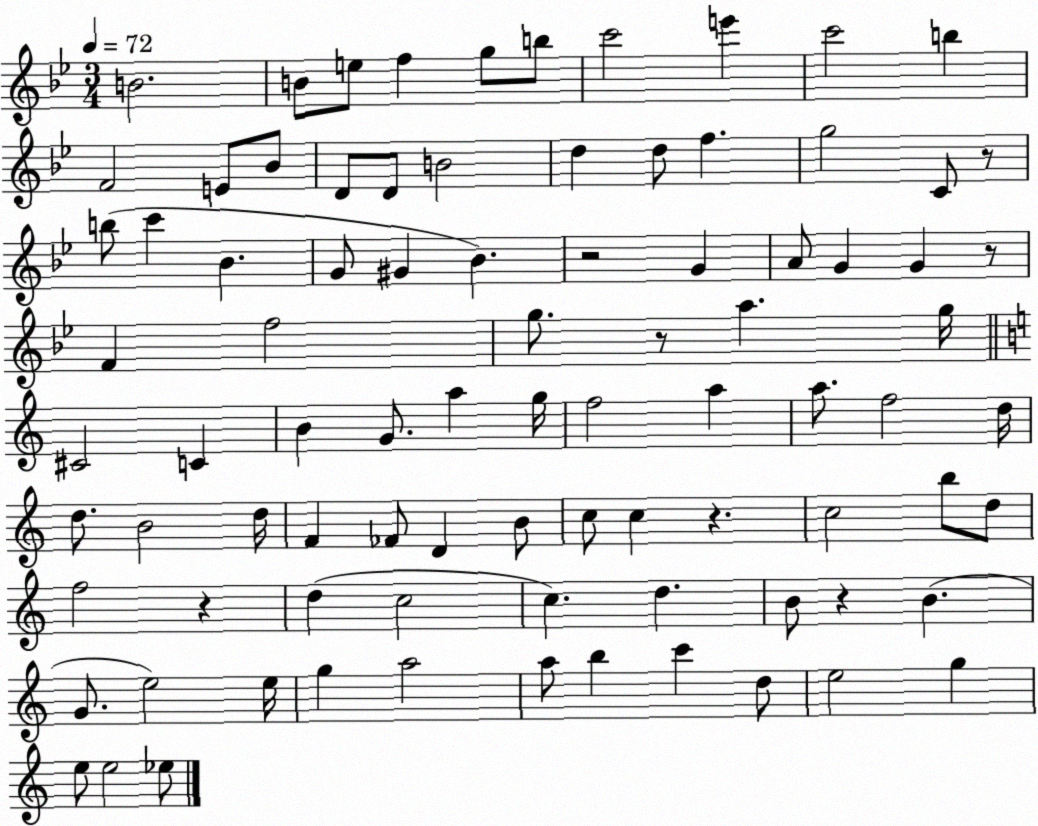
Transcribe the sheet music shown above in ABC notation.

X:1
T:
M:3/4
L:1/8
Q:1/4=72
K:Bb
=B6 | =B =e f2 g =b | c'4 =e'2 | c'4 =b2 |
F4 =E B | D D =B4 | d2 d f3 | g4 C z |
(=b c'2 _B3 | G ^G2 B3) | z4 G2 | A G2 G2 z |
F2 f4 | g3/2 z a3 g/2 ||
K:Am
^C4 =C2 | B2 G3/2 a2 g/2 | f4 a2 | a3/2 f4 d/2 |
d3/2 B4 d/2 | F2 _F D2 B | c c2 z3 | c4 b d |
f4 z2 | (d2 c4 | c3) d3 | B z2 (B3 |
G3/2 e4) e/2 | g2 a4 | a b2 c'2 d | e4 g2 |
e e4 _e |]